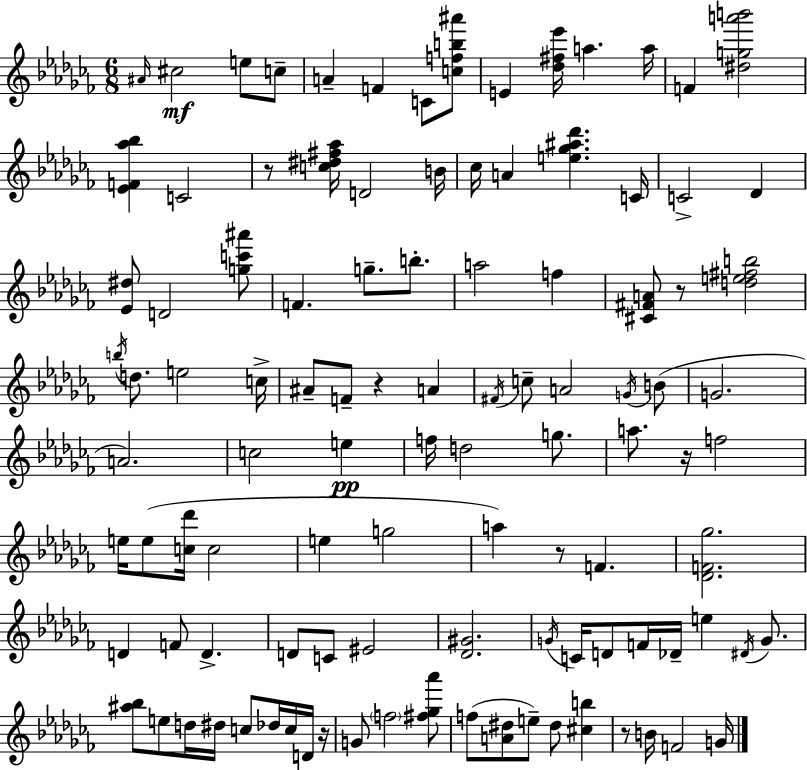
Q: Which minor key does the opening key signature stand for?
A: Ab minor